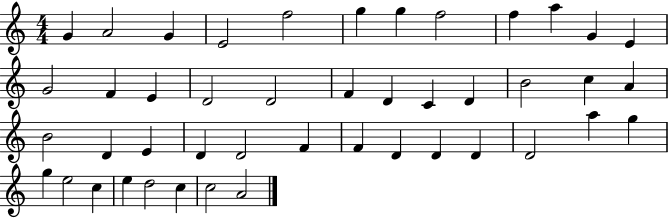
{
  \clef treble
  \numericTimeSignature
  \time 4/4
  \key c \major
  g'4 a'2 g'4 | e'2 f''2 | g''4 g''4 f''2 | f''4 a''4 g'4 e'4 | \break g'2 f'4 e'4 | d'2 d'2 | f'4 d'4 c'4 d'4 | b'2 c''4 a'4 | \break b'2 d'4 e'4 | d'4 d'2 f'4 | f'4 d'4 d'4 d'4 | d'2 a''4 g''4 | \break g''4 e''2 c''4 | e''4 d''2 c''4 | c''2 a'2 | \bar "|."
}